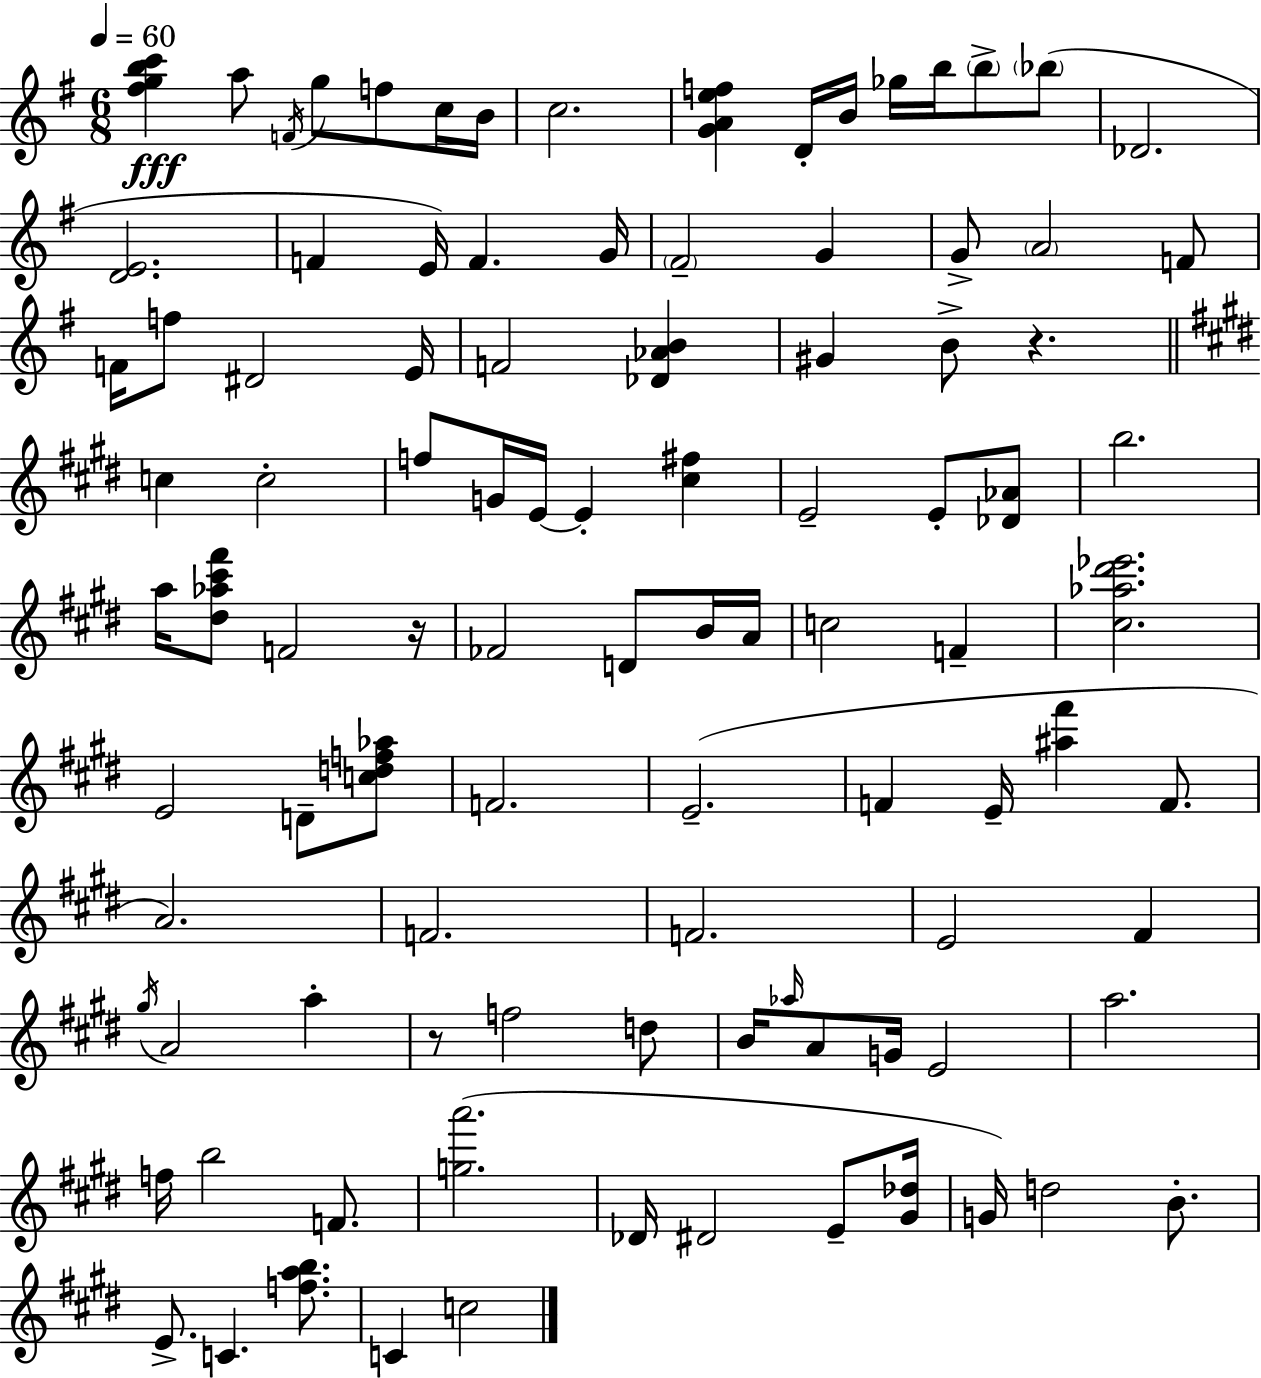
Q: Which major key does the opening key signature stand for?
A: G major